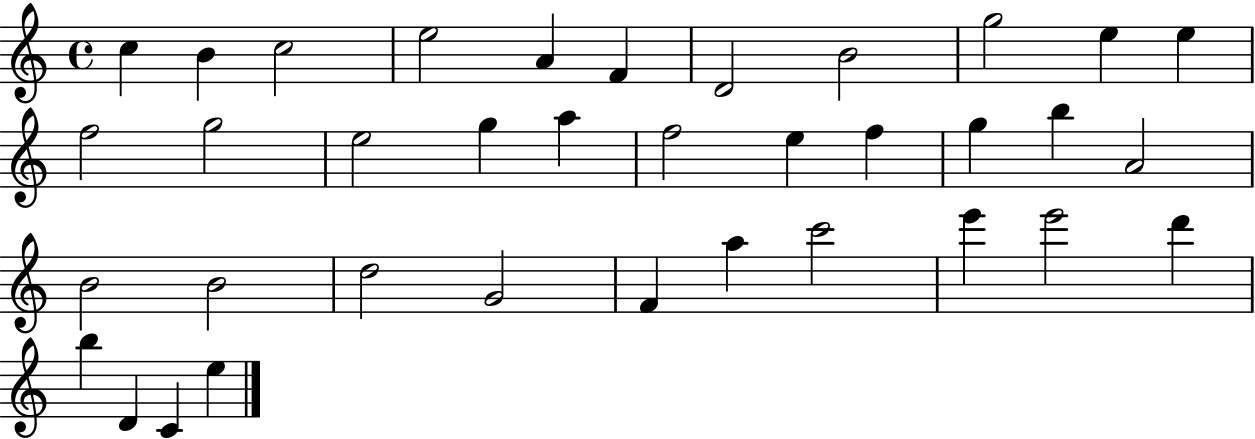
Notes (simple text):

C5/q B4/q C5/h E5/h A4/q F4/q D4/h B4/h G5/h E5/q E5/q F5/h G5/h E5/h G5/q A5/q F5/h E5/q F5/q G5/q B5/q A4/h B4/h B4/h D5/h G4/h F4/q A5/q C6/h E6/q E6/h D6/q B5/q D4/q C4/q E5/q